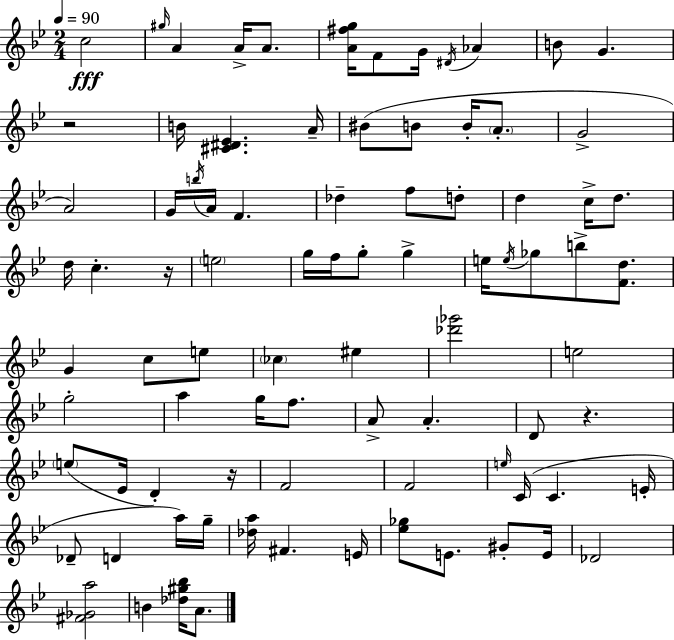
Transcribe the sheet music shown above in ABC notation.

X:1
T:
M:2/4
L:1/8
Q:1/4=90
K:Gm
!fff!c4 | {^g/2} A2 !accent!A/2 A3/2 | [A^fg]/2 =F G/2 {/^D/2} _A2 | =B G3 |
z4 | =B/2 [^C^DE]3 !tenuto!A/2 | (^B =B .=B/2 .A3/2 | !accent!G4 |
A4) | G/2 {/=b/2} A/2 F3 | !tenuto!_d2 f .=d | d2 !accent!c/2 d3/2 |
d/2 .c3 z/2 | =e4 | g/2 f/2 .g !accent!g2 | =e/2 {/=e/2} _g !accent!=b [Fd]3/2 |
G2 c =e | _c2 ^e2 | [_d'_g']4 | =e4 |
.g4 | a2 g/2 f3/2 | !accent!A .A3 | D z3 |
(=e _E/2 .D2) z/2 | F4 | F4 | {=e/2} (C/2 C3 .=E/2 |
!tenuto!_D =D2 a/2) !tenuto!g/2 | [_da]/2 ^F3 =E/2 | [e_g] =E3/2 .^G =E/2 | _D4 |
[^F_Ga]4 | =B2 [_d^g_b]/2 A3/2 |]